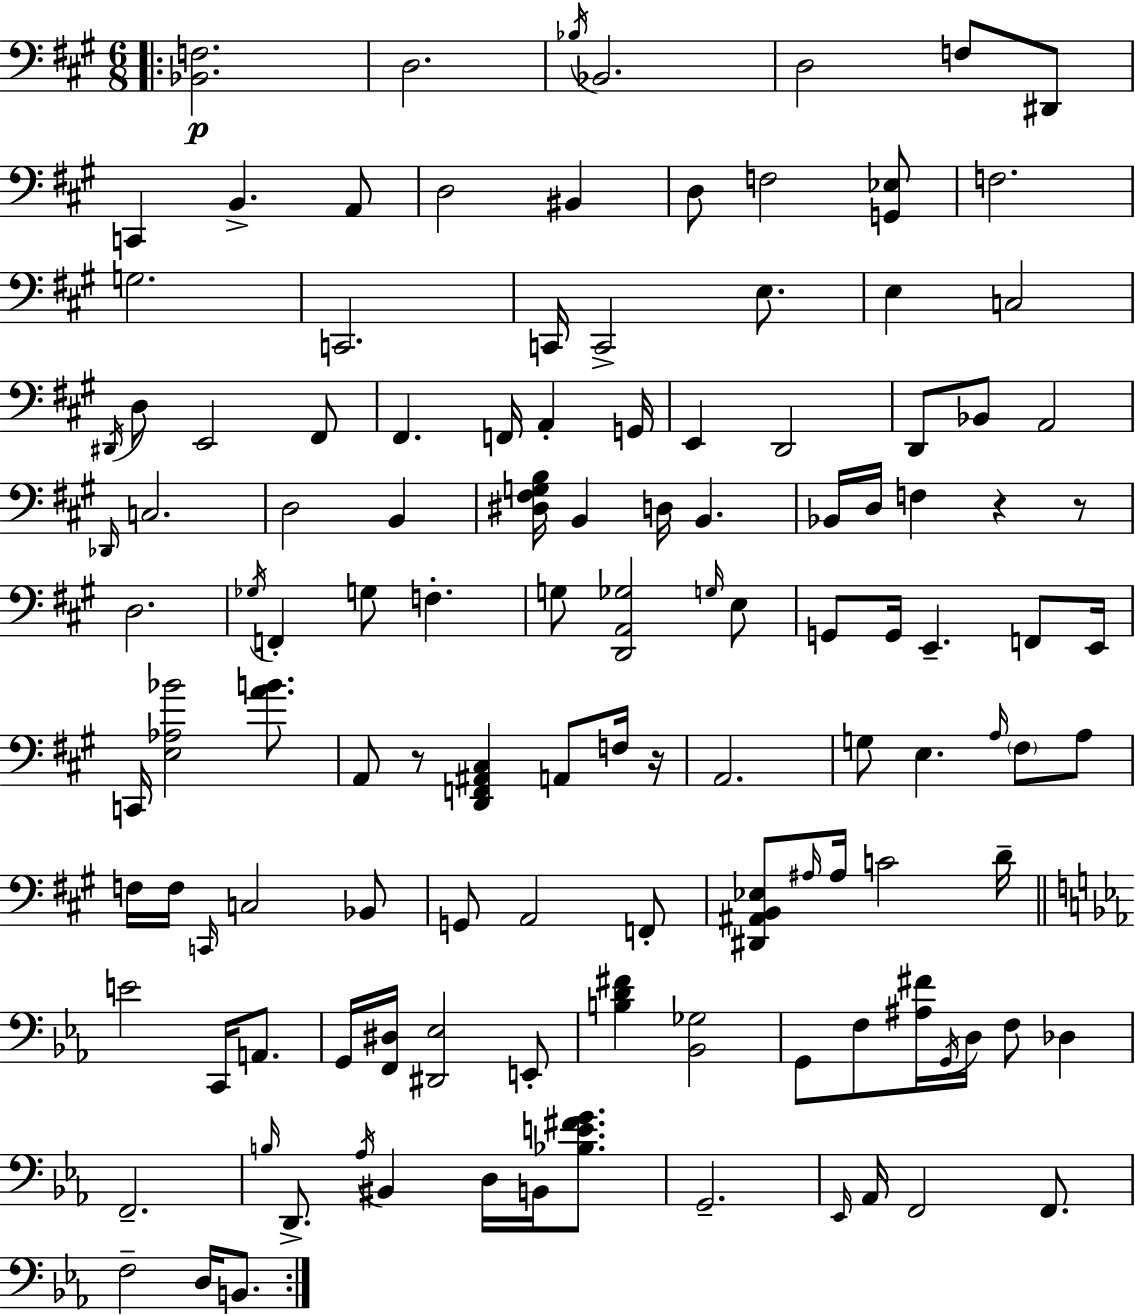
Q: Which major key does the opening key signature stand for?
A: A major